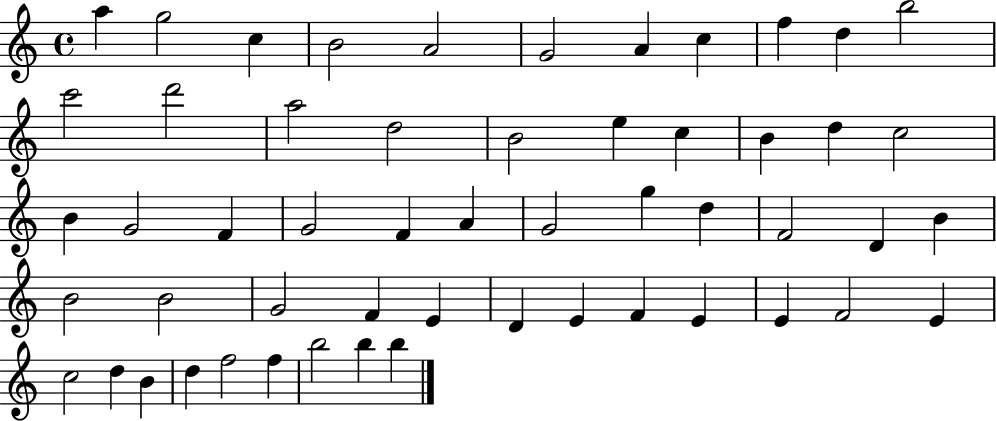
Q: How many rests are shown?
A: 0